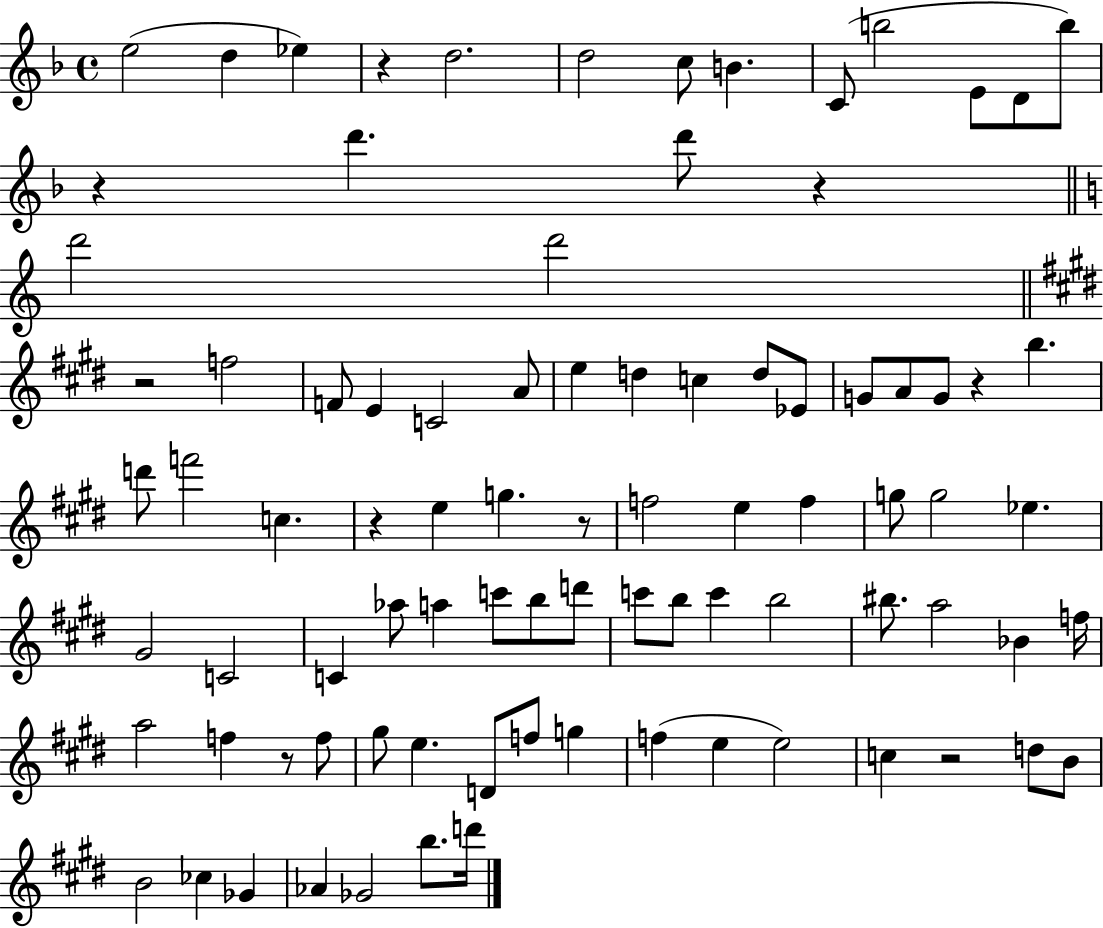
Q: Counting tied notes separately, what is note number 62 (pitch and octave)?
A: E5